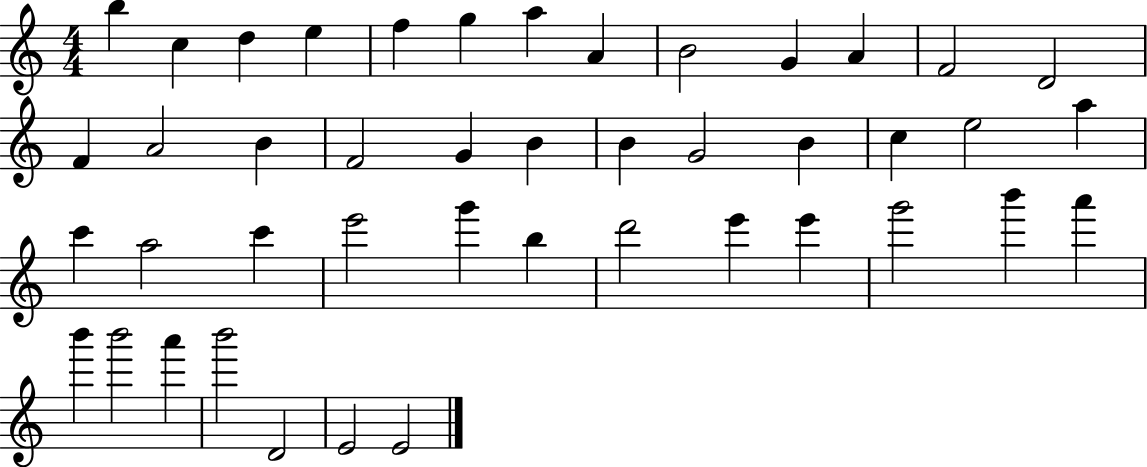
{
  \clef treble
  \numericTimeSignature
  \time 4/4
  \key c \major
  b''4 c''4 d''4 e''4 | f''4 g''4 a''4 a'4 | b'2 g'4 a'4 | f'2 d'2 | \break f'4 a'2 b'4 | f'2 g'4 b'4 | b'4 g'2 b'4 | c''4 e''2 a''4 | \break c'''4 a''2 c'''4 | e'''2 g'''4 b''4 | d'''2 e'''4 e'''4 | g'''2 b'''4 a'''4 | \break b'''4 b'''2 a'''4 | b'''2 d'2 | e'2 e'2 | \bar "|."
}